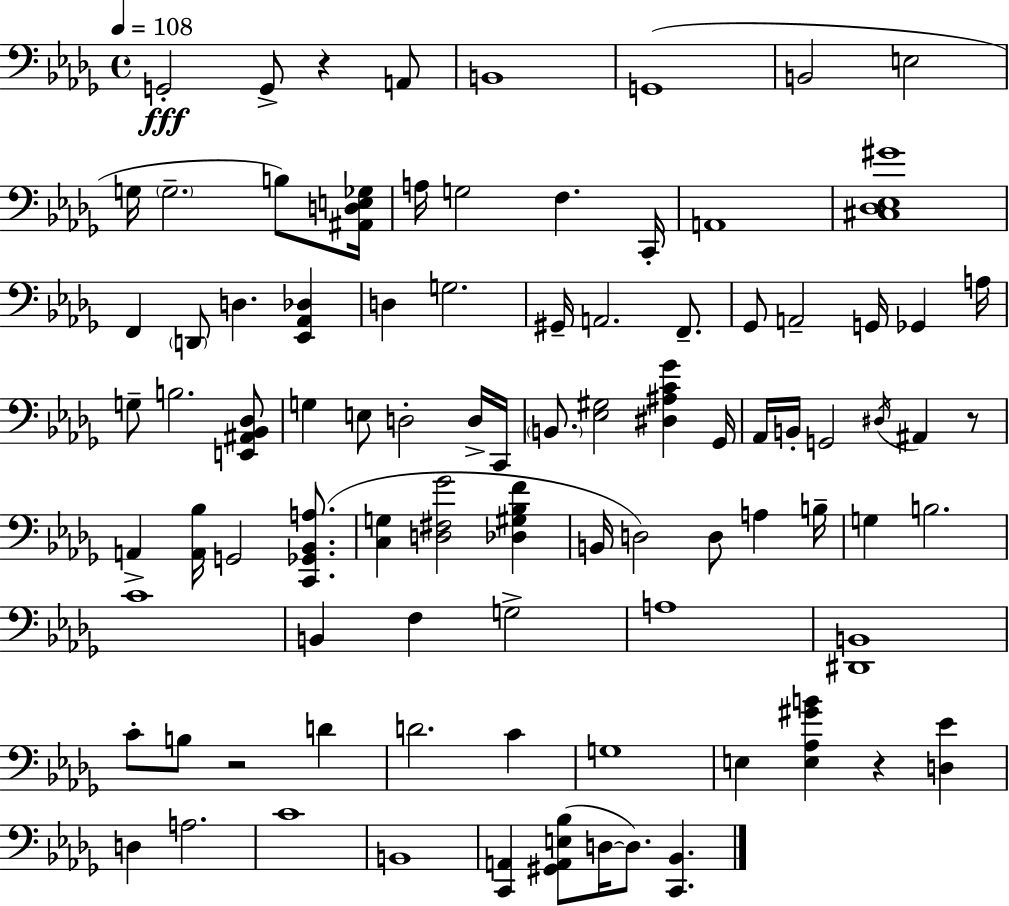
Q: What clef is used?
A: bass